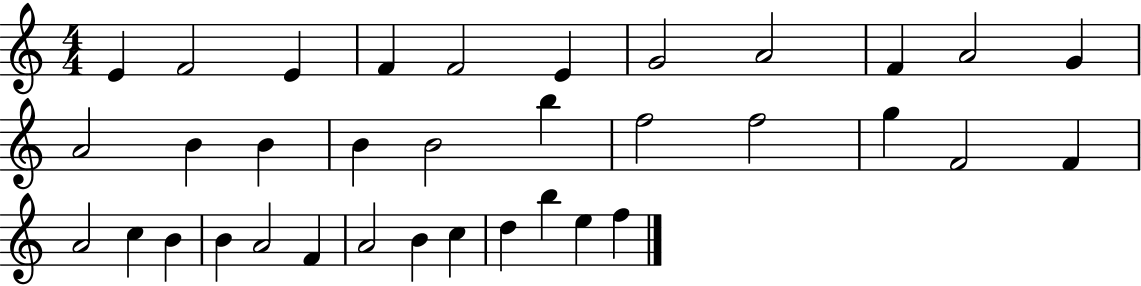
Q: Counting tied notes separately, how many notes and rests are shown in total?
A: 35